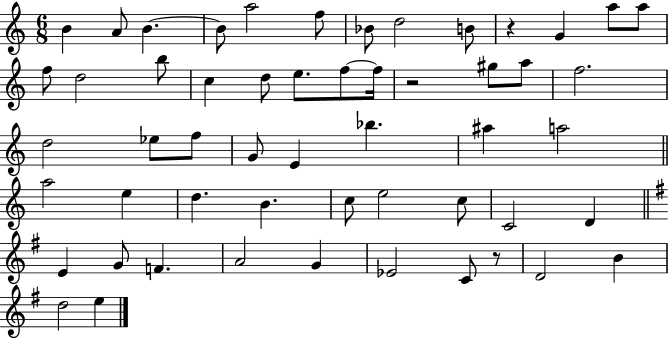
B4/q A4/e B4/q. B4/e A5/h F5/e Bb4/e D5/h B4/e R/q G4/q A5/e A5/e F5/e D5/h B5/e C5/q D5/e E5/e. F5/e F5/s R/h G#5/e A5/e F5/h. D5/h Eb5/e F5/e G4/e E4/q Bb5/q. A#5/q A5/h A5/h E5/q D5/q. B4/q. C5/e E5/h C5/e C4/h D4/q E4/q G4/e F4/q. A4/h G4/q Eb4/h C4/e R/e D4/h B4/q D5/h E5/q